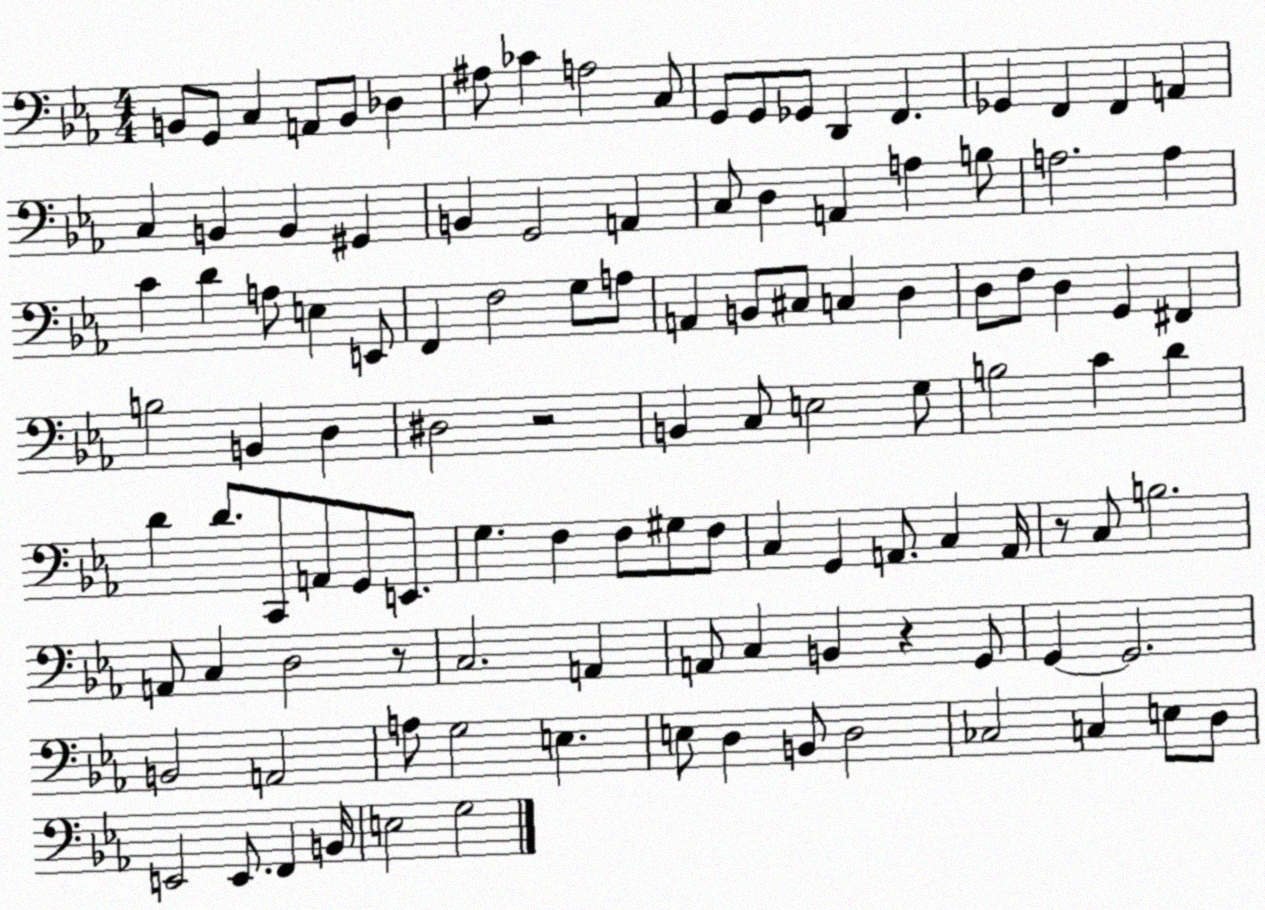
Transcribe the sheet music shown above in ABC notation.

X:1
T:
M:4/4
L:1/8
K:Eb clef=bass
=B,, G,, C,2 =A,, =B,, _D,2 | ^A, _C2 =A,4 =C, | G,, G,, _G,, D,,2 F,,3 | _G,,2 F,,2 F,,2 =A,,2 |
C,2 =B,,2 =B,,2 ^G,,2 | =B,,2 G,,4 =A,,2 | C, D,2 =A,,2 =A,2 =B, | =A,6 =A,2 |
C2 D2 =A, =E,2 =E,, | F,,2 F,4 G, =A, | =A,,2 =B,, ^C, =C,2 D,2 | D, F, D,2 G,,2 ^F,,2 |
=B,4 =B,,2 D,2 | ^D,4 z4 | =B,,2 C, =E,4 G, | =B,4 C2 D2 |
D2 D3/2 C,, =A,, G,, =E,,3/2 | G,3 F,2 F, ^G, F, | C,2 G,,2 =A,,3/2 C,2 =A,,/2 | z C, =B,6 |
=A,, C,2 D,4 z | C,6 =A,,2 | =A,, C,2 =B,,2 z2 G,, | G,,2- G,,6 |
=B,,4 =A,,4 | =A, G,4 =E,3 | =E, D,2 =B,, D,4 | _C,4 =C,2 =E, D, |
=E,,4 =E,,3/2 F,,2 =B,,/2 | =E,4 G,4 |]